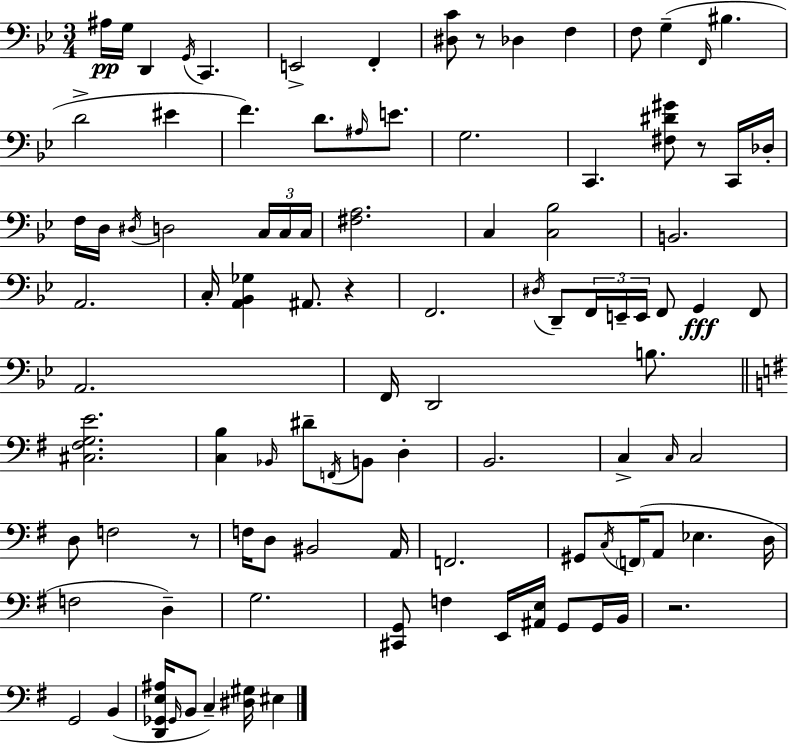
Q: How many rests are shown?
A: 5